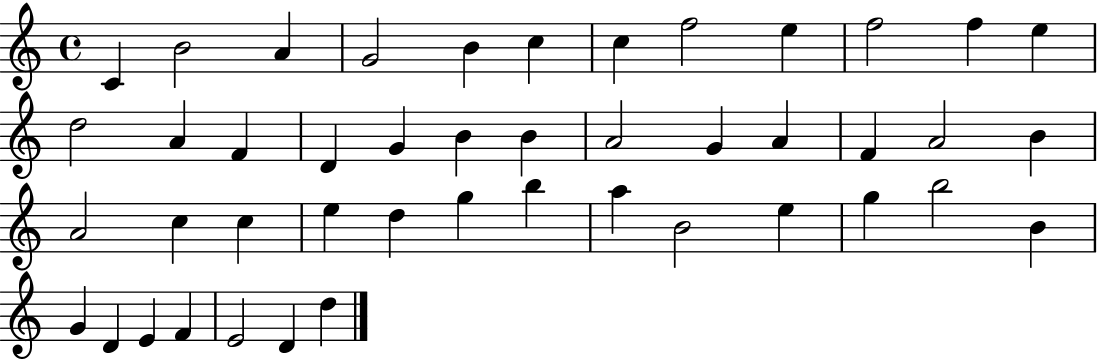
C4/q B4/h A4/q G4/h B4/q C5/q C5/q F5/h E5/q F5/h F5/q E5/q D5/h A4/q F4/q D4/q G4/q B4/q B4/q A4/h G4/q A4/q F4/q A4/h B4/q A4/h C5/q C5/q E5/q D5/q G5/q B5/q A5/q B4/h E5/q G5/q B5/h B4/q G4/q D4/q E4/q F4/q E4/h D4/q D5/q